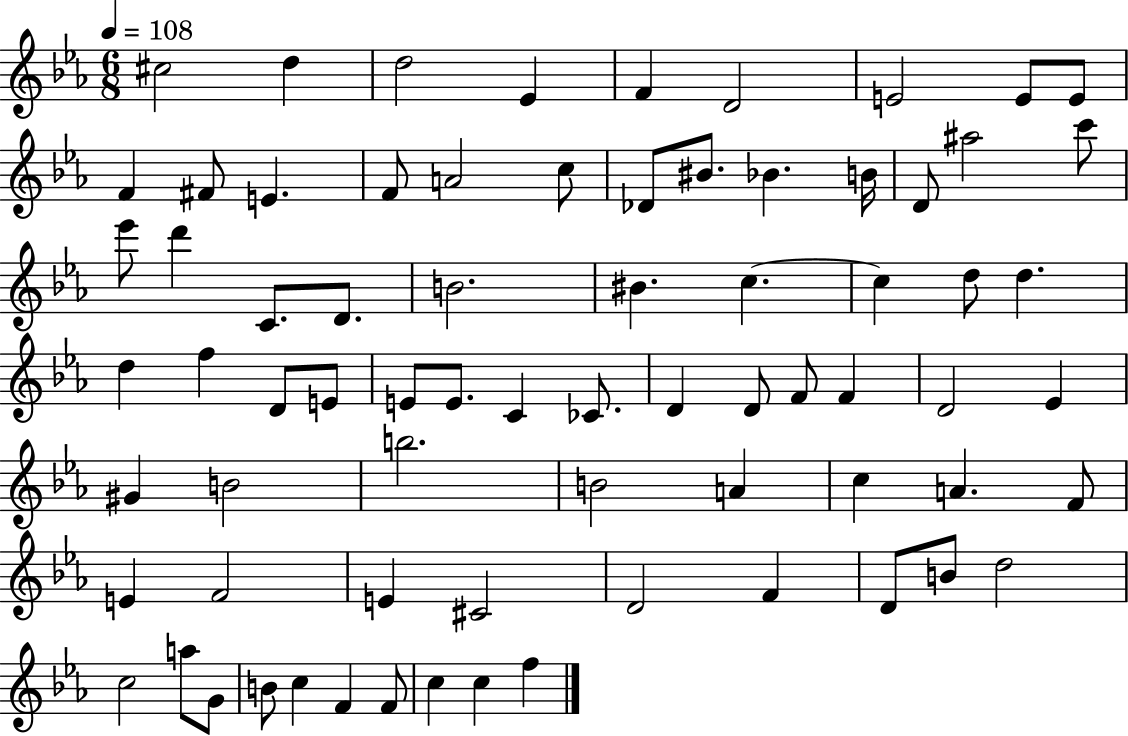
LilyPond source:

{
  \clef treble
  \numericTimeSignature
  \time 6/8
  \key ees \major
  \tempo 4 = 108
  cis''2 d''4 | d''2 ees'4 | f'4 d'2 | e'2 e'8 e'8 | \break f'4 fis'8 e'4. | f'8 a'2 c''8 | des'8 bis'8. bes'4. b'16 | d'8 ais''2 c'''8 | \break ees'''8 d'''4 c'8. d'8. | b'2. | bis'4. c''4.~ | c''4 d''8 d''4. | \break d''4 f''4 d'8 e'8 | e'8 e'8. c'4 ces'8. | d'4 d'8 f'8 f'4 | d'2 ees'4 | \break gis'4 b'2 | b''2. | b'2 a'4 | c''4 a'4. f'8 | \break e'4 f'2 | e'4 cis'2 | d'2 f'4 | d'8 b'8 d''2 | \break c''2 a''8 g'8 | b'8 c''4 f'4 f'8 | c''4 c''4 f''4 | \bar "|."
}